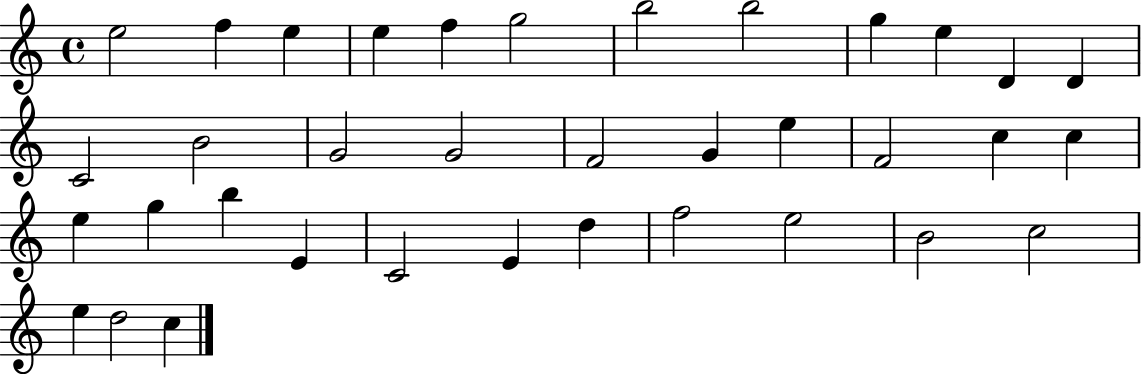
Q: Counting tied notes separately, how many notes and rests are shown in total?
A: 36